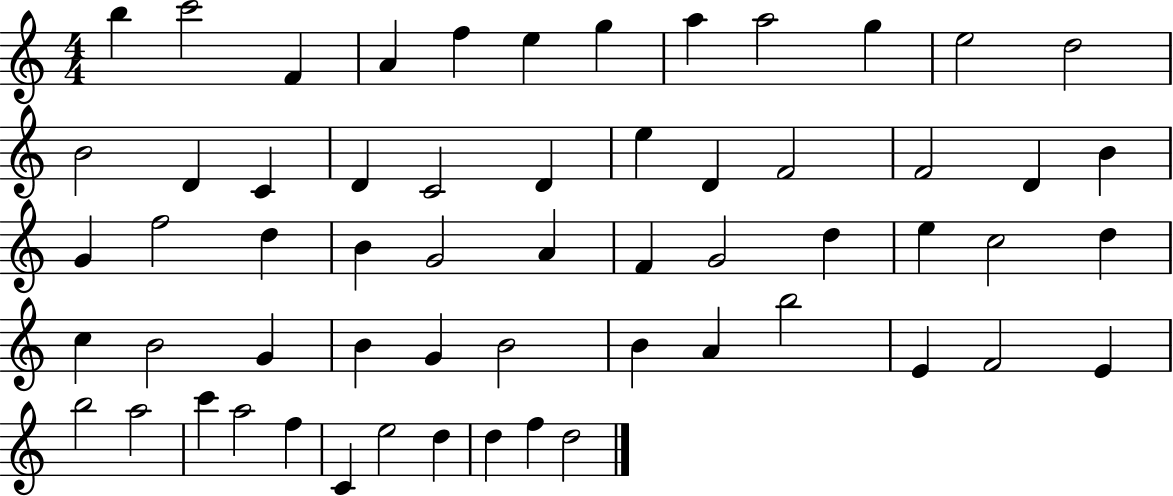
{
  \clef treble
  \numericTimeSignature
  \time 4/4
  \key c \major
  b''4 c'''2 f'4 | a'4 f''4 e''4 g''4 | a''4 a''2 g''4 | e''2 d''2 | \break b'2 d'4 c'4 | d'4 c'2 d'4 | e''4 d'4 f'2 | f'2 d'4 b'4 | \break g'4 f''2 d''4 | b'4 g'2 a'4 | f'4 g'2 d''4 | e''4 c''2 d''4 | \break c''4 b'2 g'4 | b'4 g'4 b'2 | b'4 a'4 b''2 | e'4 f'2 e'4 | \break b''2 a''2 | c'''4 a''2 f''4 | c'4 e''2 d''4 | d''4 f''4 d''2 | \break \bar "|."
}